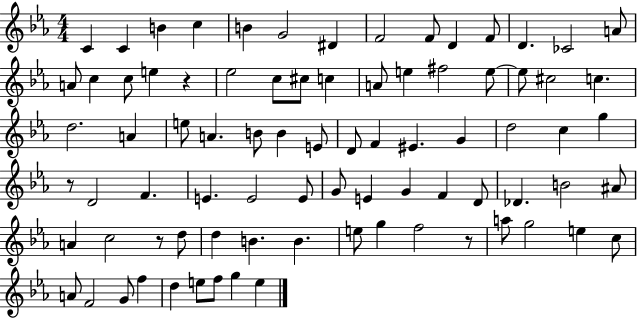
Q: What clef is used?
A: treble